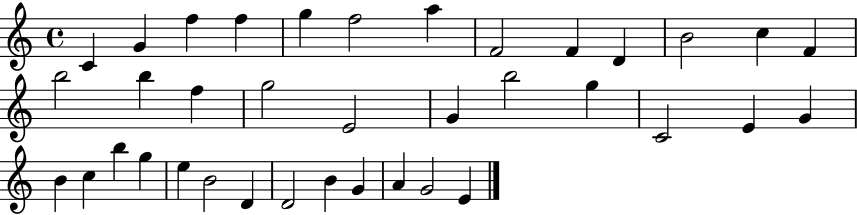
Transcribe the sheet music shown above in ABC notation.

X:1
T:
M:C
L:1/8
K:C
C2 G2 f2 f2 | g2 f4 a2 | F4 F2 D2 | B4 c2 F2 |
b4 b2 f2 | g4 E4 | G2 b4 g2 | C4 E2 G2 |
B2 c2 b2 g2 | e2 B4 D2 | D4 B2 G2 | A2 G4 E2 |]